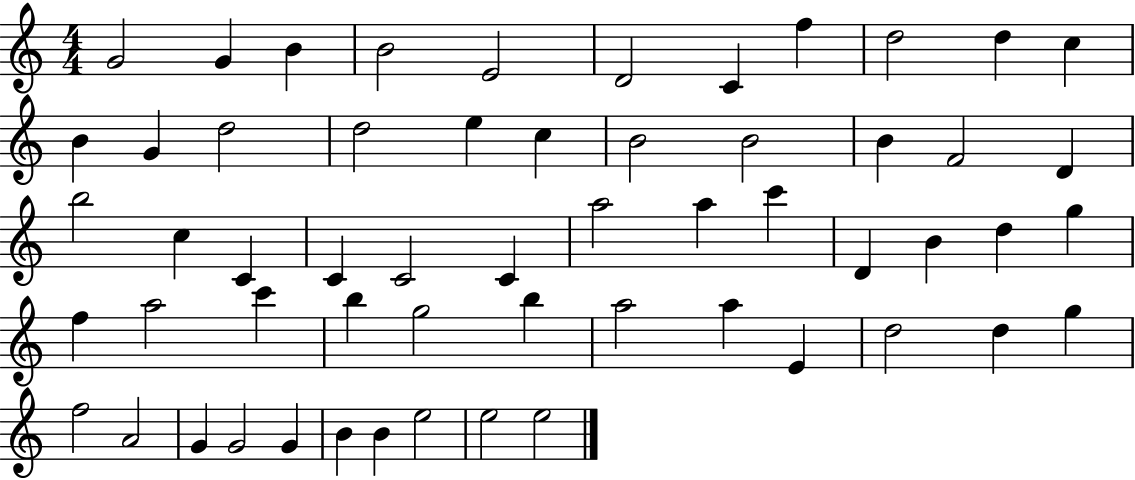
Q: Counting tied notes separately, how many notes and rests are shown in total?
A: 57